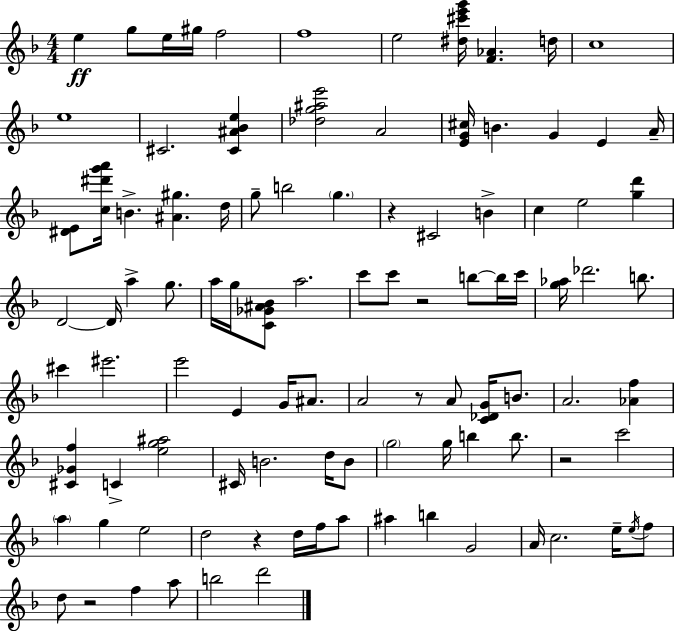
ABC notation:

X:1
T:
M:4/4
L:1/8
K:Dm
!ff!e2 g e/2 ^g/2 f4 | f8 | e4 [^d^c'e'g']/2 [F_A]3 =d/2 | c8 |
e8 | ^C6 [^C^ABe]2 | [_dg^ae']4 =A4 | [EG^c]/2 =B3 G2 E2 !tenuto!A/2 |
[^DE] [c^d'g'a']/2 !accent!=B3 [^A^g]3 =d/2 | !tenuto!g =b4 g3 | z2 ^C4 !accent!=B2 | c2 e4 [gd']2 |
D4- D/2 !accent!a2 g3/2 | a/2 g/2 [C_G^AB] =a6 | c' c' z4 =b- =b/2 c'/2 | [g_a]/2 _d'6 =b3/2 |
^c'2 ^e'6 | e'4 E2 G/2 ^A3/2 | A4 z A [C_DG]/2 =B3/2 | A6 [_Af]2 |
[^C_Gf]2 !accent!=C2 [e=g^a]4 | ^C/2 =B6 d/2 =B | g4 g/2 =b2 =b3/2 | z4 c'4 |
a2 g2 e4 | d4 z2 d/2 f/2 a | ^a2 =b2 G4 | A/2 c6 !tenuto!e/2 {/e/2} f |
d z4 f2 a | =b4 d'4 |]